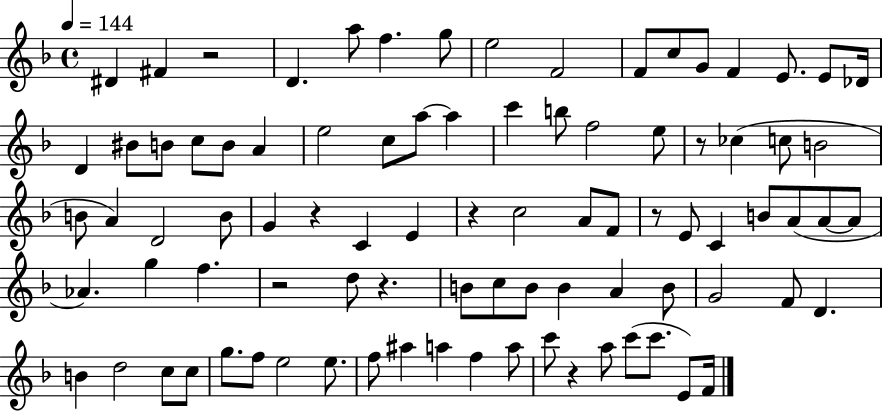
X:1
T:
M:C
L:1/8
Q:1/4=144
K:F
^D2 ^F2 z4 | D3 a f3 g | e4 F4 | F c G F2 E3/2 E _D/2 |
D2 ^B =B c =B A2 | e4 c a- a2 | c'2 =b f4 e | z (_c2 =c =B4 |
=B A2) D4 =B | G2 z2 C2 E2 | z2 c4 A F | z E C2 =B (A A- A |
_A3) g2 f3 | z4 d z3 | =B c =B =B2 A2 =B | G4 F D3 |
=B2 d4 c c | g3/2 f e4 e3/2 | f ^a2 =a2 f2 =a | c' z2 a (c' c'3/2 E) F/2 |]